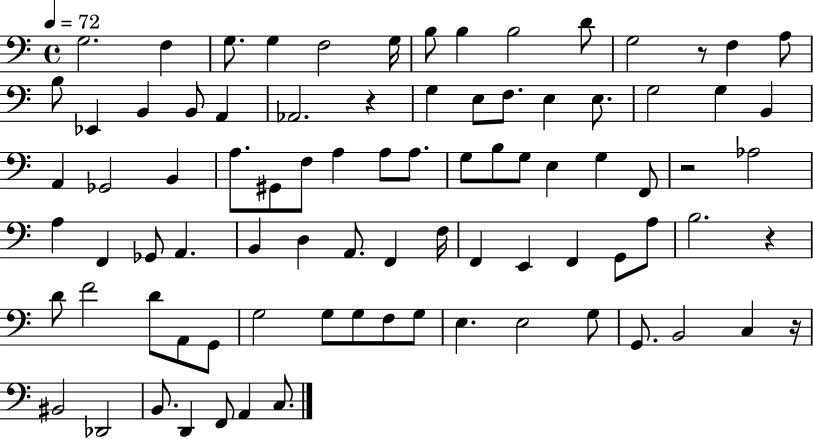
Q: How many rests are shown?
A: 5